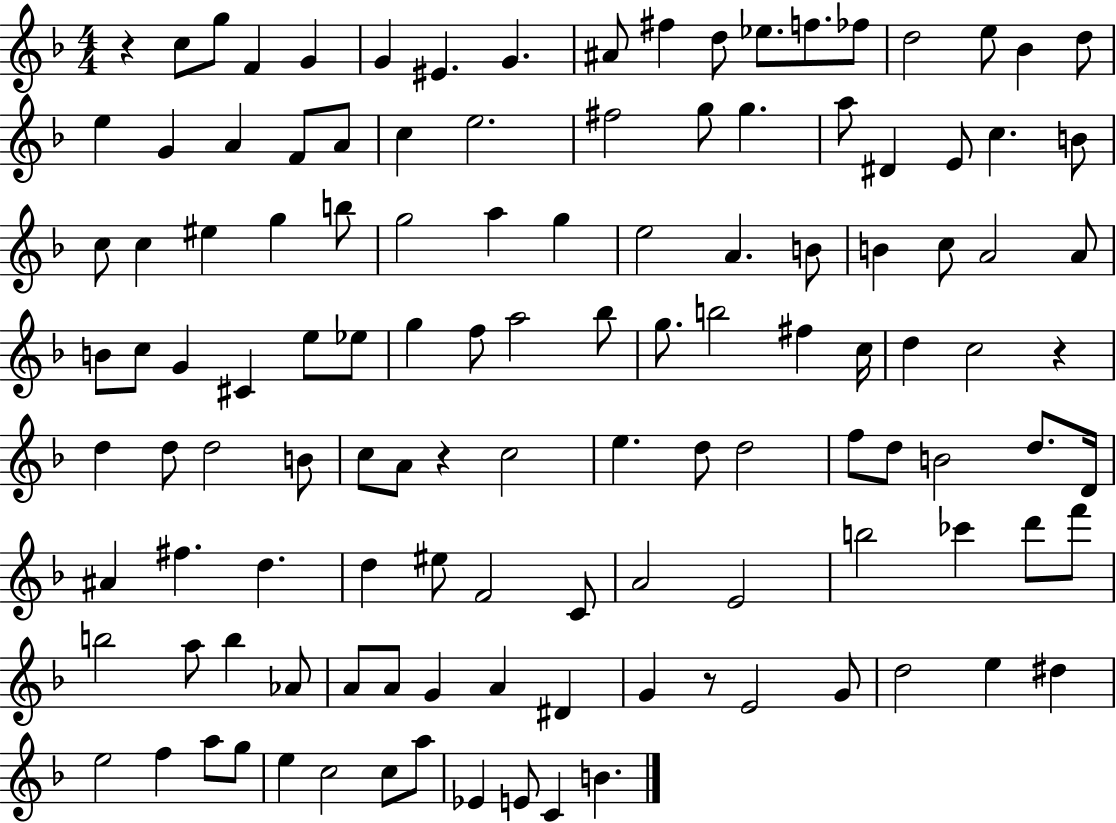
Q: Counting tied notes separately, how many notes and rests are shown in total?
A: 122